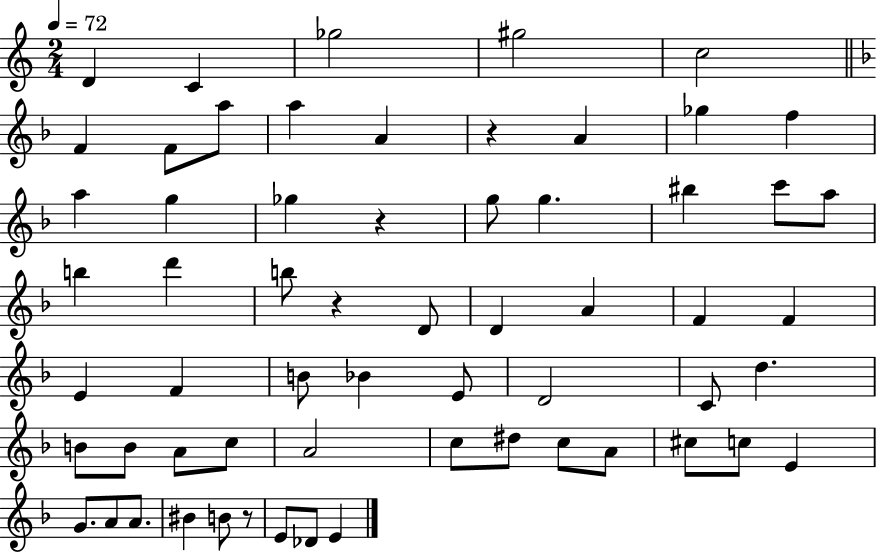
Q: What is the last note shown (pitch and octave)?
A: E4